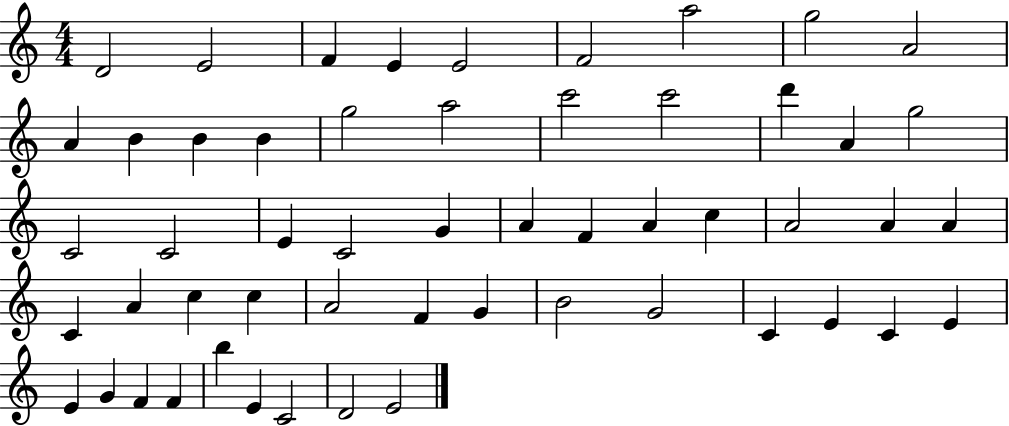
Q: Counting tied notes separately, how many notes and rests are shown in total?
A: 54